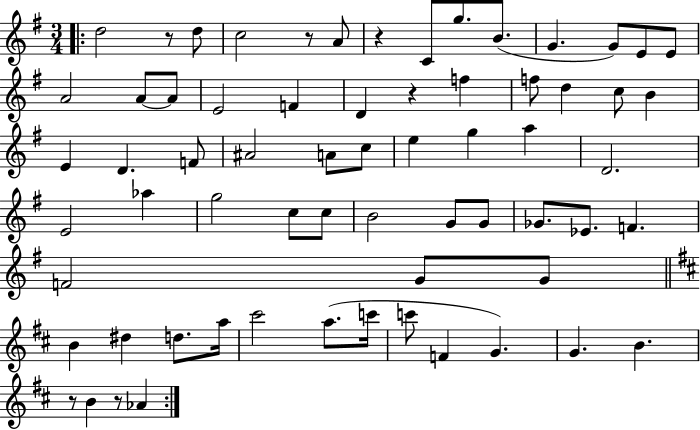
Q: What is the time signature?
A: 3/4